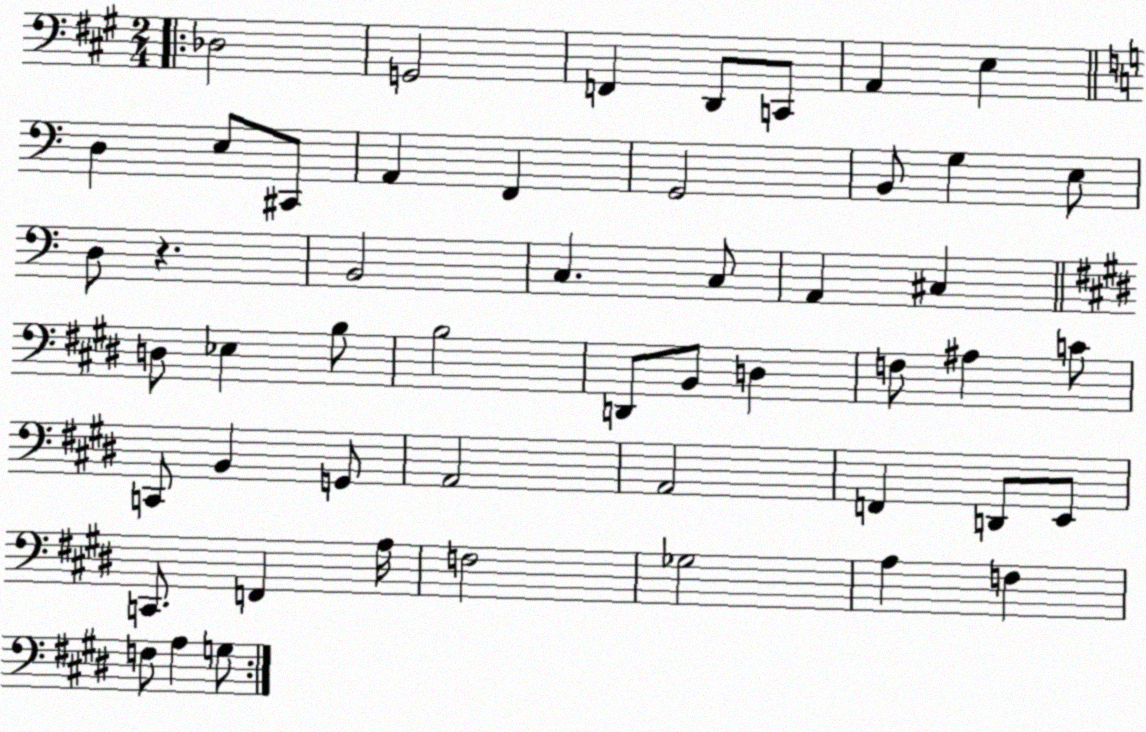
X:1
T:
M:2/4
L:1/8
K:A clef=bass
|: _D,4 | =G,,4 | =F,,2 D,, =C,, | A,,2 E,2 ||
K:C clef=bass
D,2 E, ^C,, | A,,2 F,,2 | G,,4 | B,, G,2 E, |
D, z3 | B,,4 | C,3 C, | A,,2 ^C,2 ||
K:E clef=bass
=D, _E,2 B, | B,4 | =D,, B,, =D,2 | =F, ^A,2 =C |
=C,, B,,2 =G,, | A,,4 | A,,4 | =F,,2 =D,, E,, |
=C,,3/2 =F,,2 A,/2 | =F,4 | _G,4 | A,2 =F,2 |
=F, A,2 =G, :|